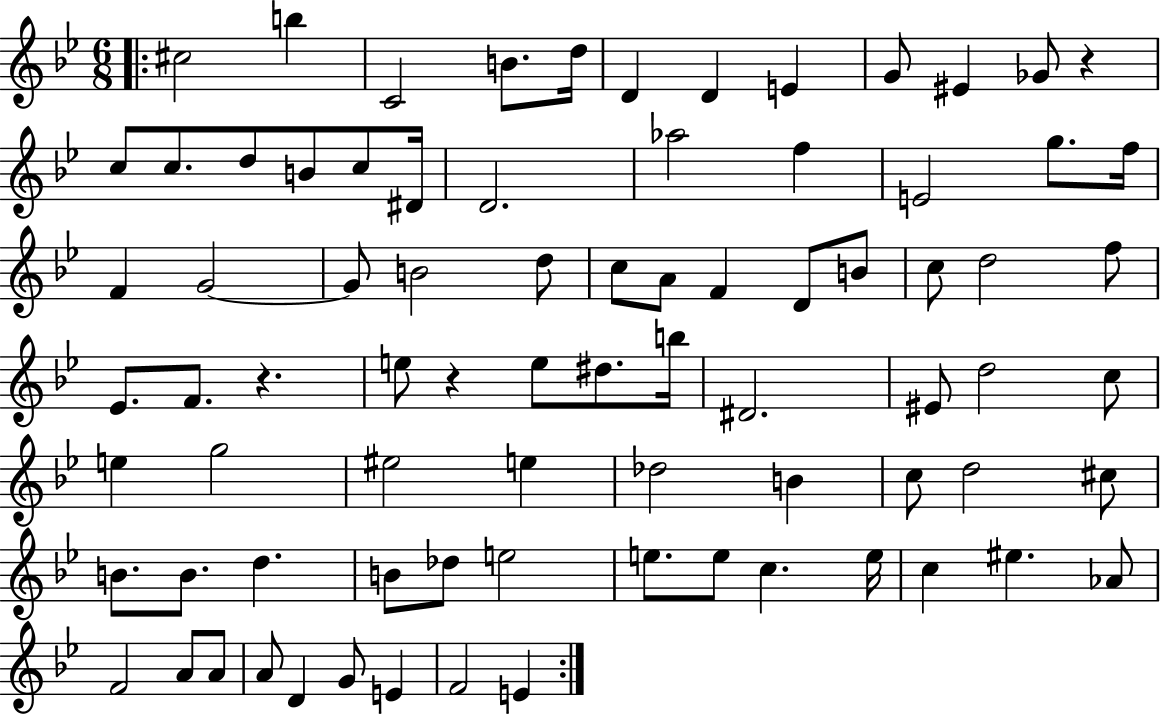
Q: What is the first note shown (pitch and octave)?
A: C#5